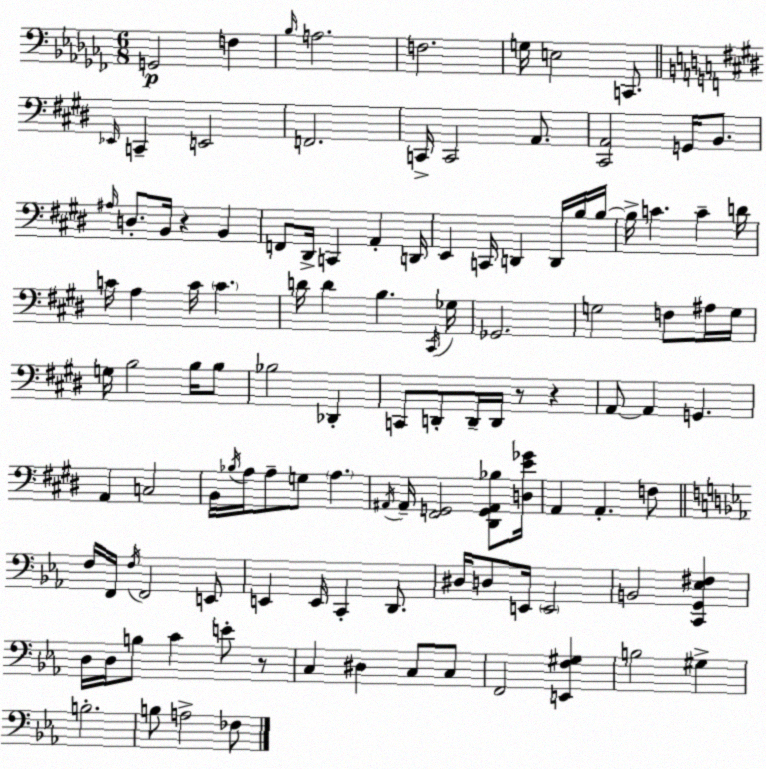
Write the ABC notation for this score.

X:1
T:
M:6/8
L:1/8
K:Abm clef=bass
!p!=G,,4 =F,2 | {B,/2} =A,6 | =F,6 | =G,/2 =E,4 =C,,3/2 ||
K:E clef=bass
{_E,,/2} !tenuto!=C,,2 =E,,4 | =F,,6 | !accent!=C,,/2 =C,,4 A,,3/2 | [C,,A,,]4 =G,,/2 B,,3/2 |
{^A,/2} .=D,3/2 B,,/2 z2 B,,2 | =F,, !accent!D,,/2 =C,,2 .A,,2 =D,,/2 | E,,2 =C,,/2 =D,,2 =D,,/2 B,/2 B,/2- | !accent!B,/2 =C3 !tenuto!=C2 =D/2 |
=C/2 A,2 =C/2 =C3 | =D/2 =D2 B,3 {/C,,/2} _G,/2 | _G,,6 | =G,4 =F, ^A,/2 =G,/2 |
=G,/2 B,4 B,/2 B, | _B,4 ._D,,2 | =C,, .=D,, !tenuto!=D,,/2 =D,,/2 z z2 | A,,- A,,2 =G,,3 |
A,,2 =C,4 | B,,/2 {/_B,/2} A,/2 !tenuto!A, =G, A,3 | {/^A,,/2} !tenuto!^A,,/2 [F,,=G,,]4 [D,,=G,,^A,,_B,] [=D,E_G]/2 | A,,2 .A,,3 =F, ||
K:Eb clef=bass
F,/2 F,,/2 {/F,/2} F,,4 =E,, | =E,,2 =E,,/2 .C,,2 D,,3/2 | ^D,/2 =D, =E,,/2 =E,,4 | =B,,4 [C,,G,,E,^F,]2 |
D,/2 D,/2 =B, C2 .=E z | C,2 ^D,2 C, C, | F,,4 [=E,,F,^G,]2 | =B,4 !accent!^G,2 |
.=B,6 | =B, !accent!=A,4 _F, |]